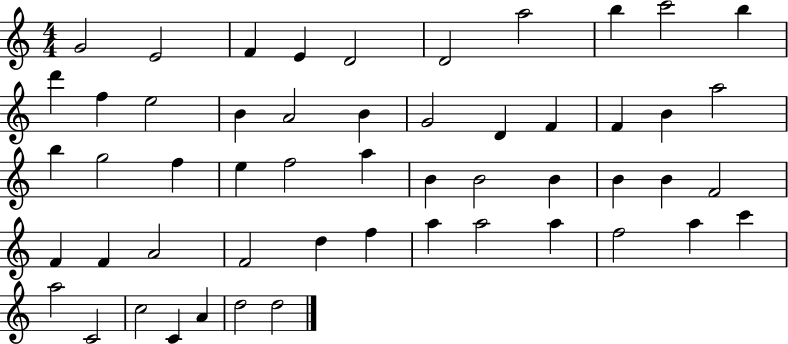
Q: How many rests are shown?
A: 0